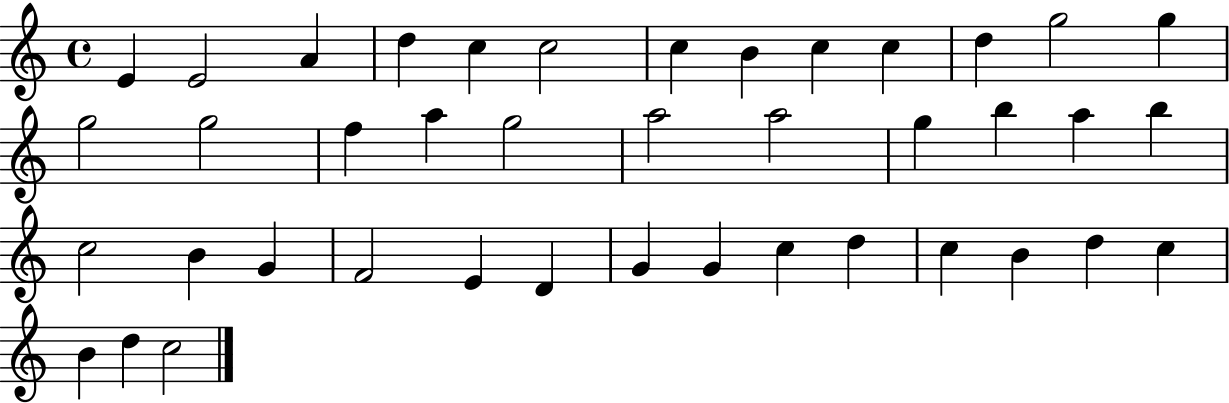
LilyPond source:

{
  \clef treble
  \time 4/4
  \defaultTimeSignature
  \key c \major
  e'4 e'2 a'4 | d''4 c''4 c''2 | c''4 b'4 c''4 c''4 | d''4 g''2 g''4 | \break g''2 g''2 | f''4 a''4 g''2 | a''2 a''2 | g''4 b''4 a''4 b''4 | \break c''2 b'4 g'4 | f'2 e'4 d'4 | g'4 g'4 c''4 d''4 | c''4 b'4 d''4 c''4 | \break b'4 d''4 c''2 | \bar "|."
}